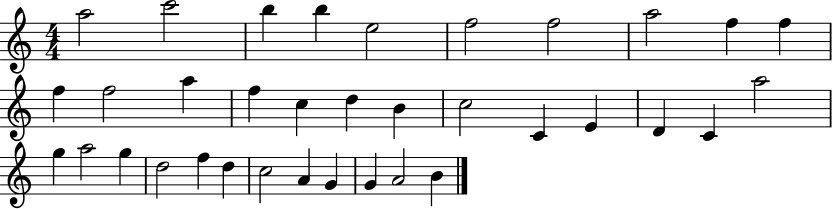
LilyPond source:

{
  \clef treble
  \numericTimeSignature
  \time 4/4
  \key c \major
  a''2 c'''2 | b''4 b''4 e''2 | f''2 f''2 | a''2 f''4 f''4 | \break f''4 f''2 a''4 | f''4 c''4 d''4 b'4 | c''2 c'4 e'4 | d'4 c'4 a''2 | \break g''4 a''2 g''4 | d''2 f''4 d''4 | c''2 a'4 g'4 | g'4 a'2 b'4 | \break \bar "|."
}